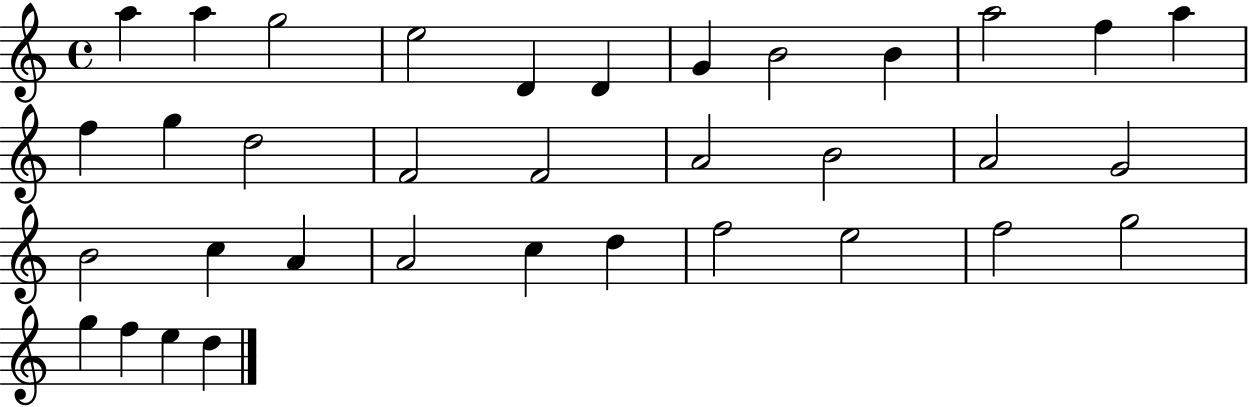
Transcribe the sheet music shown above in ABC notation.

X:1
T:
M:C
L:1/8
K:C
a2 a2 g4 | e4 D2 D2 | G2 B4 B2 | a4 f2 a2 |
f2 g2 d4 | F4 F4 | A4 B4 | A4 G4 |
B4 c2 A2 | A4 c2 d2 | f4 e4 | f4 g4 |
g2 f2 e2 d2 |]